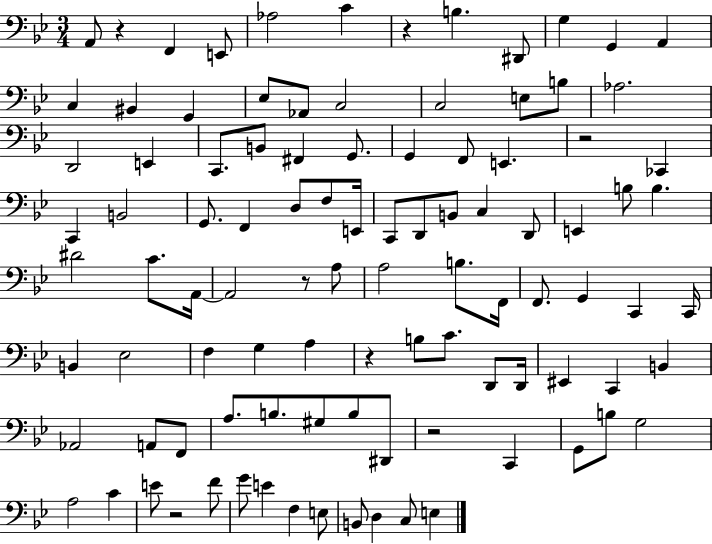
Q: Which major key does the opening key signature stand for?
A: Bb major